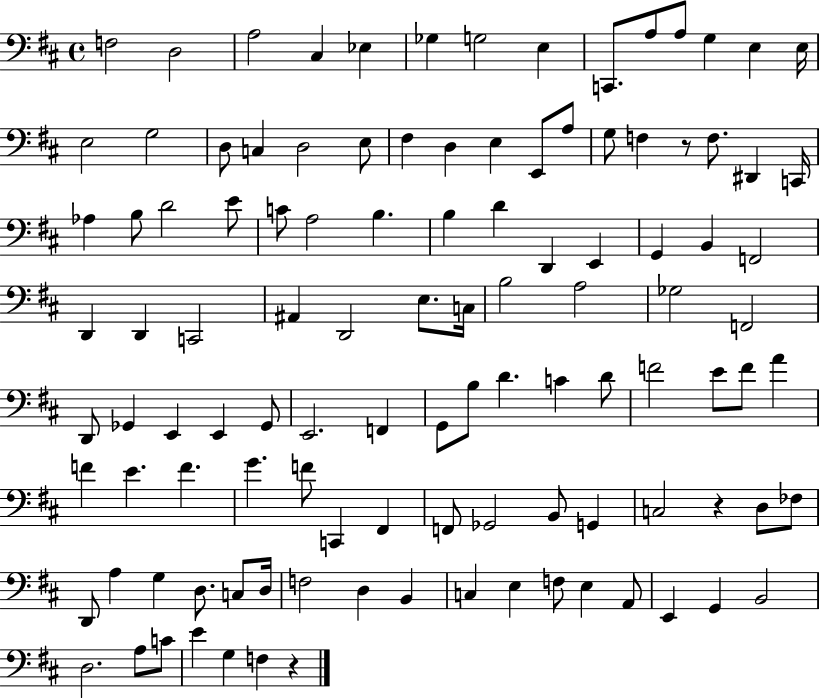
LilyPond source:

{
  \clef bass
  \time 4/4
  \defaultTimeSignature
  \key d \major
  f2 d2 | a2 cis4 ees4 | ges4 g2 e4 | c,8. a8 a8 g4 e4 e16 | \break e2 g2 | d8 c4 d2 e8 | fis4 d4 e4 e,8 a8 | g8 f4 r8 f8. dis,4 c,16 | \break aes4 b8 d'2 e'8 | c'8 a2 b4. | b4 d'4 d,4 e,4 | g,4 b,4 f,2 | \break d,4 d,4 c,2 | ais,4 d,2 e8. c16 | b2 a2 | ges2 f,2 | \break d,8 ges,4 e,4 e,4 ges,8 | e,2. f,4 | g,8 b8 d'4. c'4 d'8 | f'2 e'8 f'8 a'4 | \break f'4 e'4. f'4. | g'4. f'8 c,4 fis,4 | f,8 ges,2 b,8 g,4 | c2 r4 d8 fes8 | \break d,8 a4 g4 d8. c8 d16 | f2 d4 b,4 | c4 e4 f8 e4 a,8 | e,4 g,4 b,2 | \break d2. a8 c'8 | e'4 g4 f4 r4 | \bar "|."
}